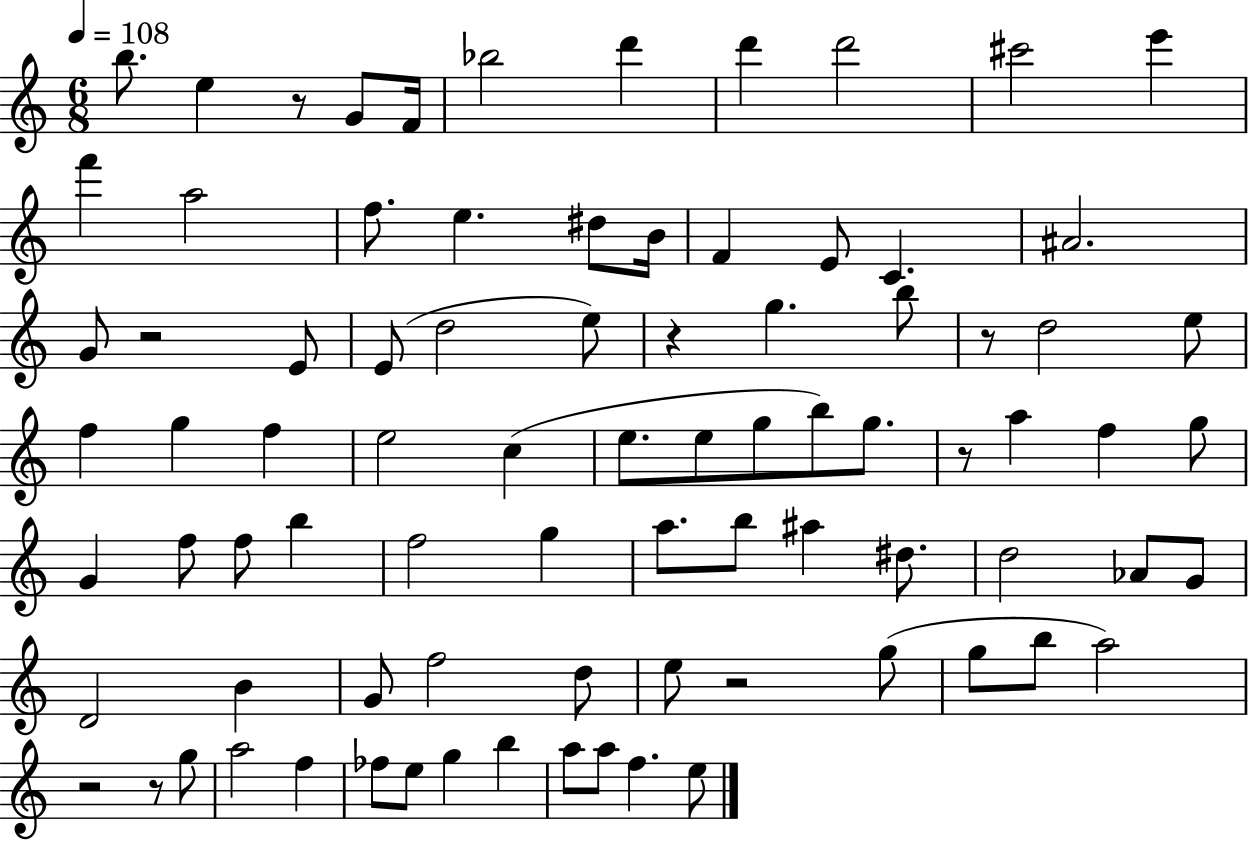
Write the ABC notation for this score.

X:1
T:
M:6/8
L:1/8
Q:1/4=108
K:C
b3/2 e2 z G F/2 | _b4 d'2 | d'2 d'4 | ^c'4 e'2 |
f'2 a4 | f3/2 e3 ^d B/2 | F2 E C3 | ^A6 |
G z4 E | (E d4 e) | z2 g3 b | z d4 e |
f2 g2 f2 | e4 (c2 | e3/2 e g b) g3/2 | z a2 f2 g |
G2 f f b2 | f4 g2 | a3/2 b ^a2 ^d3/2 | d4 _A G |
D4 B2 | G f4 d | e z4 (g | g b a4) |
z4 z g | a4 f2 | _f e g2 b2 | a a f3 e |]